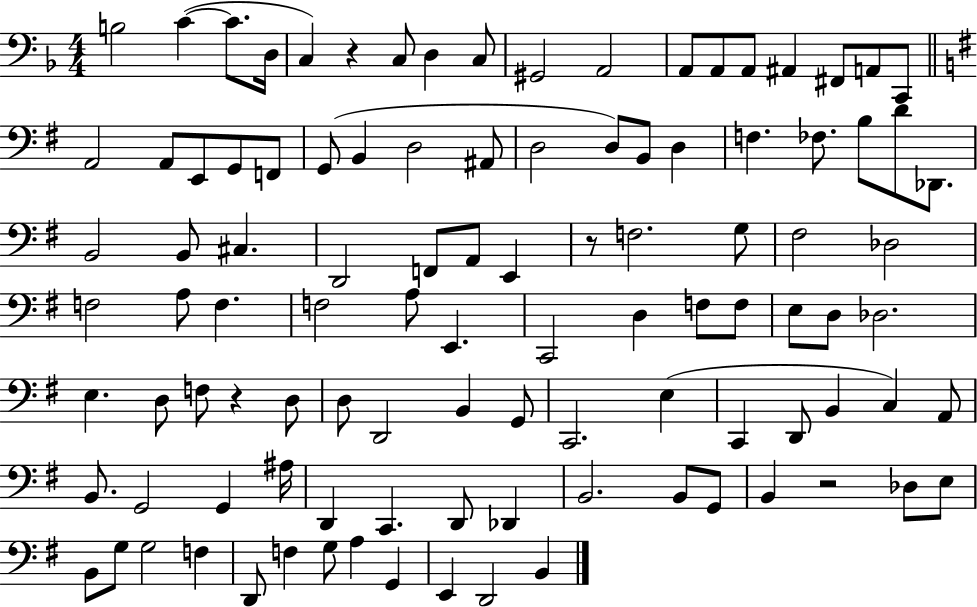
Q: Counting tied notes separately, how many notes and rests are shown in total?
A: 104